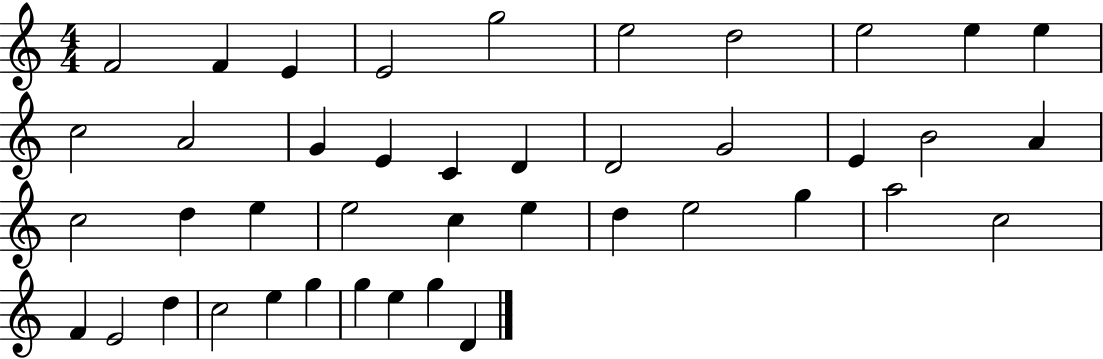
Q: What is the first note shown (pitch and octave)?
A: F4